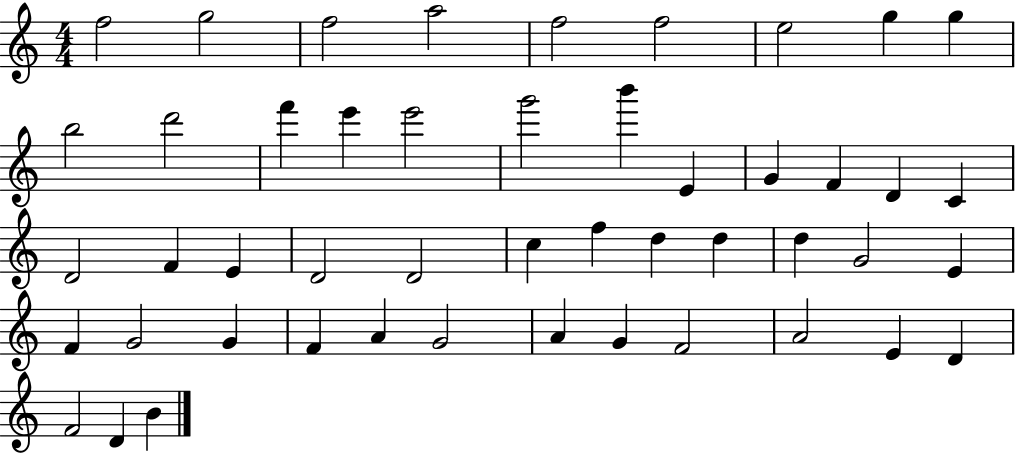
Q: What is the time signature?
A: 4/4